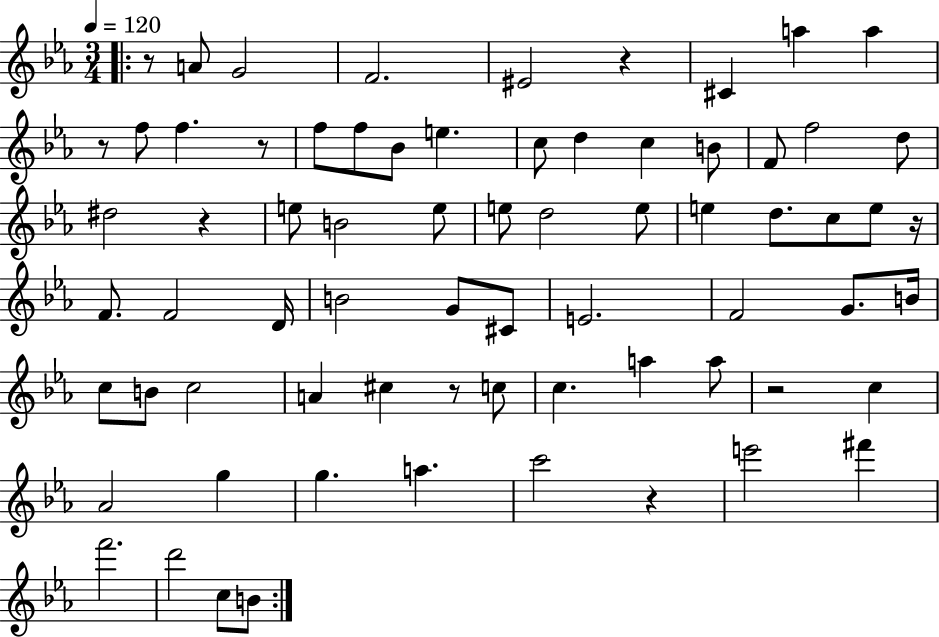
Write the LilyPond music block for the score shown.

{
  \clef treble
  \numericTimeSignature
  \time 3/4
  \key ees \major
  \tempo 4 = 120
  \repeat volta 2 { \bar ".|:" r8 a'8 g'2 | f'2. | eis'2 r4 | cis'4 a''4 a''4 | \break r8 f''8 f''4. r8 | f''8 f''8 bes'8 e''4. | c''8 d''4 c''4 b'8 | f'8 f''2 d''8 | \break dis''2 r4 | e''8 b'2 e''8 | e''8 d''2 e''8 | e''4 d''8. c''8 e''8 r16 | \break f'8. f'2 d'16 | b'2 g'8 cis'8 | e'2. | f'2 g'8. b'16 | \break c''8 b'8 c''2 | a'4 cis''4 r8 c''8 | c''4. a''4 a''8 | r2 c''4 | \break aes'2 g''4 | g''4. a''4. | c'''2 r4 | e'''2 fis'''4 | \break f'''2. | d'''2 c''8 b'8 | }
}